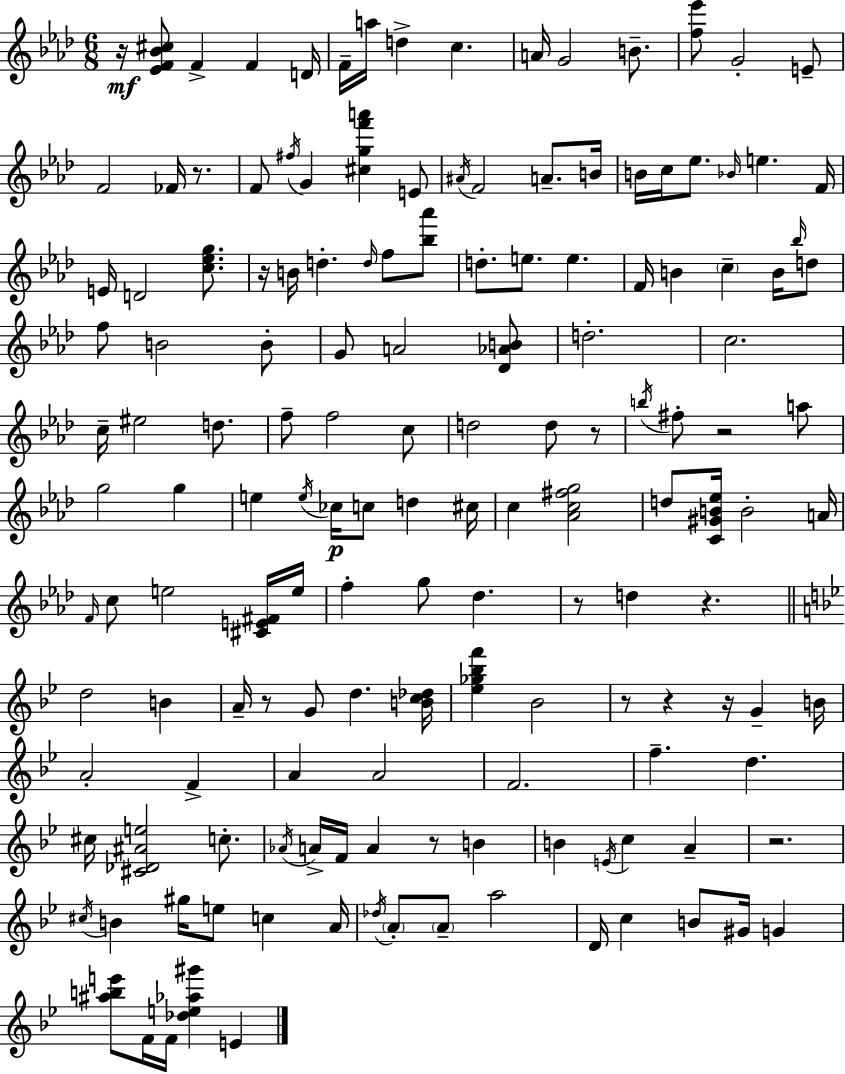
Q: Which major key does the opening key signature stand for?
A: Ab major